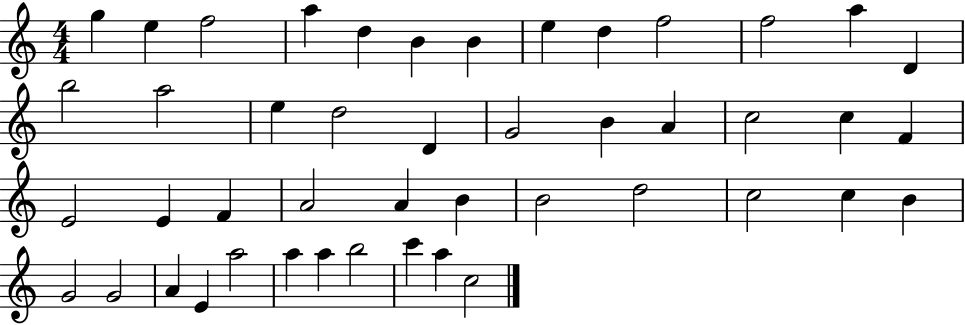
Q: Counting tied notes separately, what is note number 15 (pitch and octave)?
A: A5